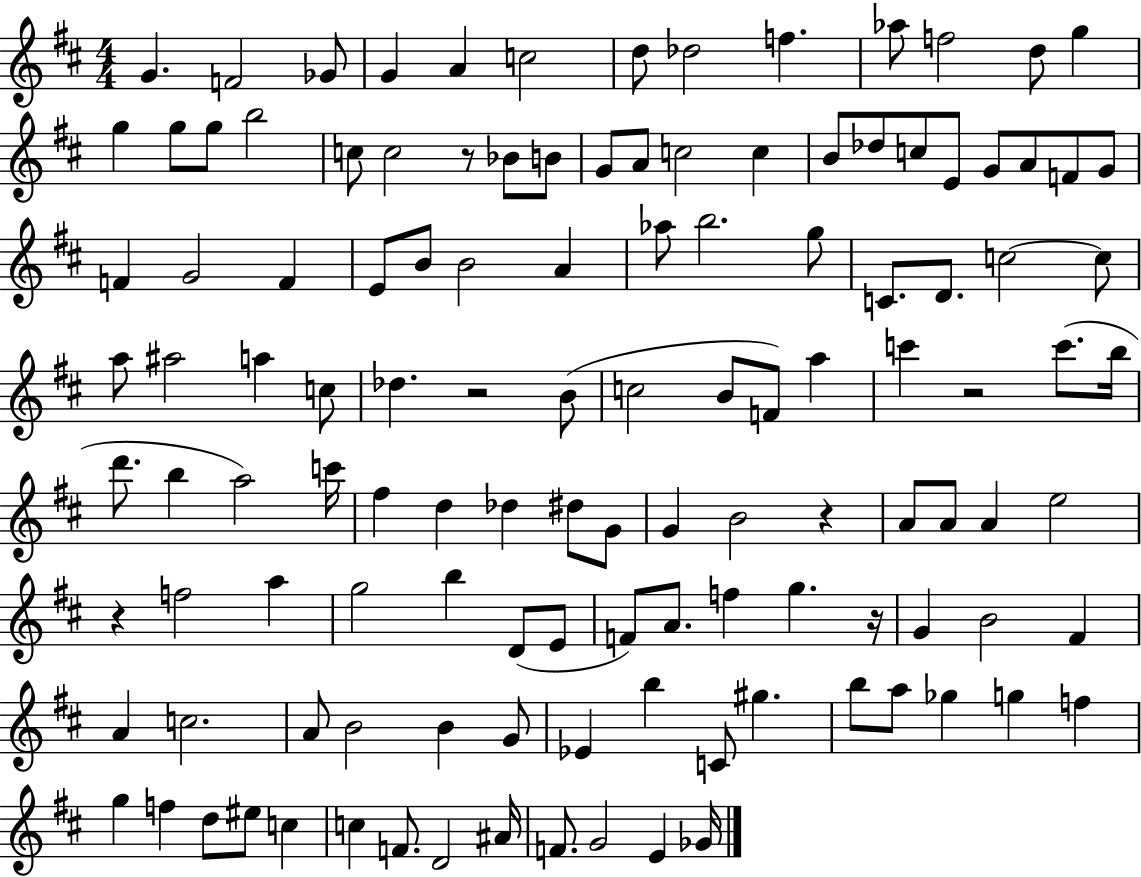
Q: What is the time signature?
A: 4/4